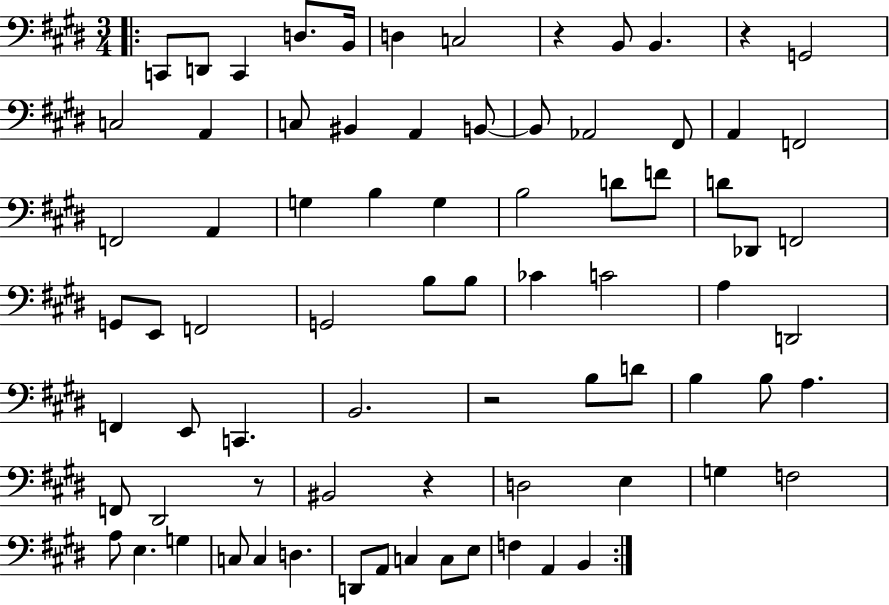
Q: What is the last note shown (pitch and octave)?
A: B2